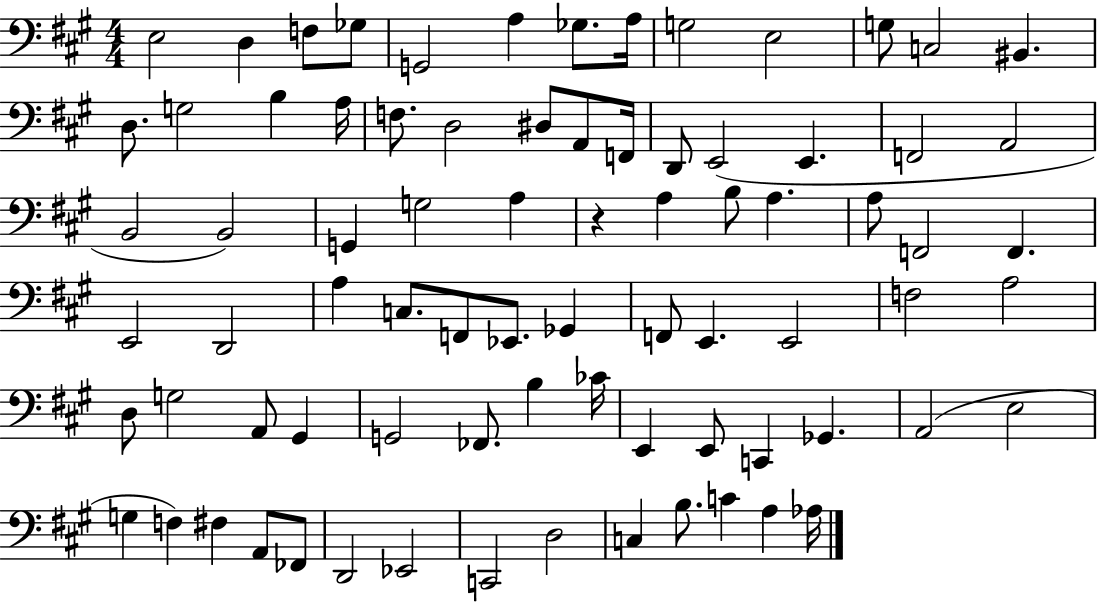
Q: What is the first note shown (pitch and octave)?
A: E3